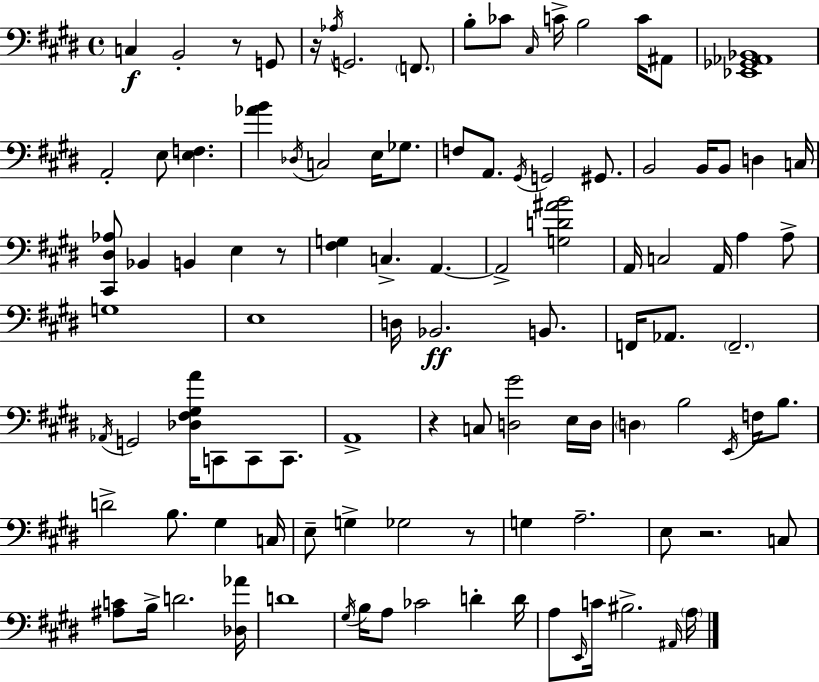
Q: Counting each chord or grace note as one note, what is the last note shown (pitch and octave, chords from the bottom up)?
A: A3